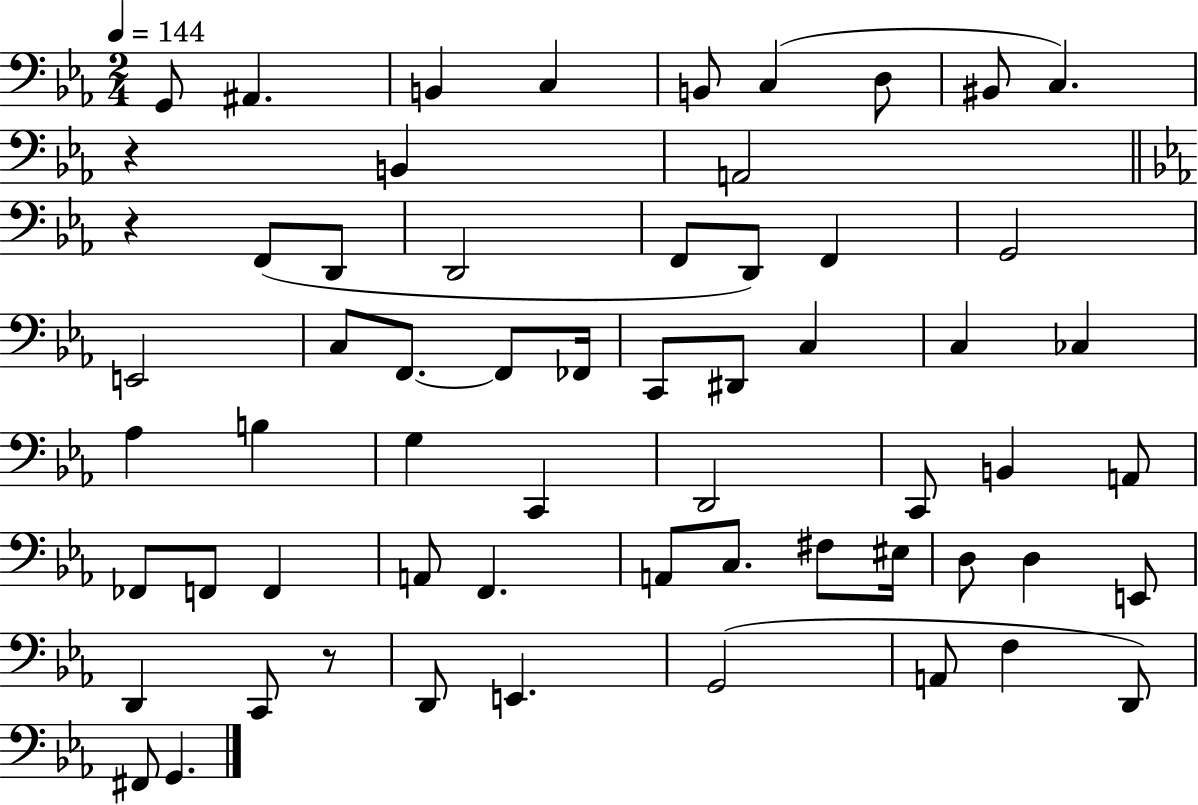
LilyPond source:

{
  \clef bass
  \numericTimeSignature
  \time 2/4
  \key ees \major
  \tempo 4 = 144
  g,8 ais,4. | b,4 c4 | b,8 c4( d8 | bis,8 c4.) | \break r4 b,4 | a,2 | \bar "||" \break \key ees \major r4 f,8( d,8 | d,2 | f,8 d,8) f,4 | g,2 | \break e,2 | c8 f,8.~ f,8 fes,16 | c,8 dis,8 c4 | c4 ces4 | \break aes4 b4 | g4 c,4 | d,2 | c,8 b,4 a,8 | \break fes,8 f,8 f,4 | a,8 f,4. | a,8 c8. fis8 eis16 | d8 d4 e,8 | \break d,4 c,8 r8 | d,8 e,4. | g,2( | a,8 f4 d,8) | \break fis,8 g,4. | \bar "|."
}